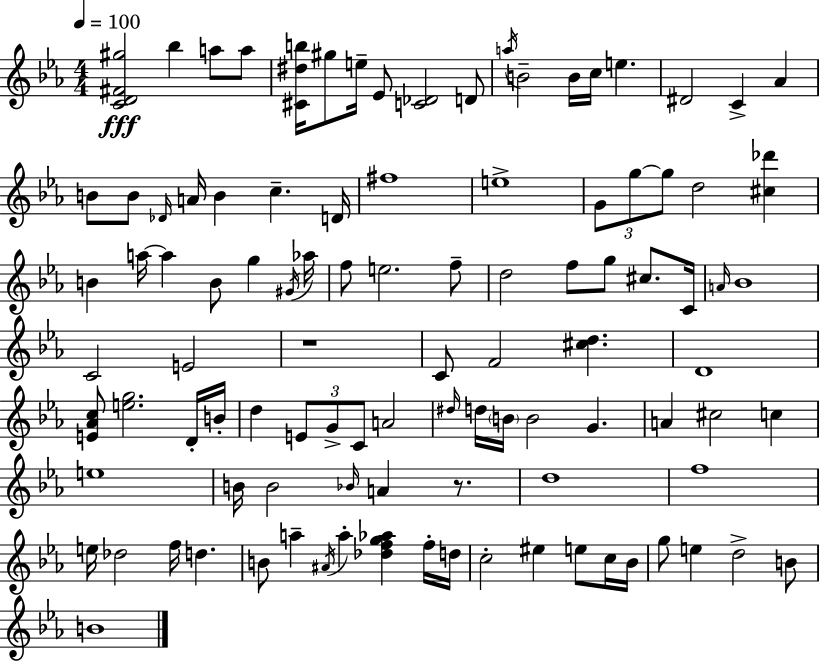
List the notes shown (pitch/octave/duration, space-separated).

[C4,D4,F#4,G#5]/h Bb5/q A5/e A5/e [C#4,D#5,B5]/s G#5/e E5/s Eb4/e [C4,Db4]/h D4/e {A5/s} B4/h B4/s C5/s E5/q. D#4/h C4/q Ab4/q B4/e B4/e {Db4/s} A4/s B4/q C5/q. D4/s F#5/w E5/w 3(G4/e G5/e G5/e) D5/h [C#5,Db6]/q B4/q A5/s A5/q B4/e G5/q {G#4/s} Ab5/s F5/e E5/h. F5/e D5/h F5/e G5/e C#5/e. C4/s {A4/s} Bb4/w C4/h E4/h R/w C4/e F4/h [C#5,D5]/q. D4/w [E4,Ab4,C5]/e [E5,G5]/h. D4/s B4/s D5/q 3(E4/e G4/e C4/e) A4/h {D#5/s} D5/s B4/s B4/h G4/q. A4/q C#5/h C5/q E5/w B4/s B4/h {Bb4/s} A4/q R/e. D5/w F5/w E5/s Db5/h F5/s D5/q. B4/e A5/q {A#4/s} A5/q [Db5,F5,G5,Ab5]/q F5/s D5/s C5/h E#5/q E5/e C5/s Bb4/s G5/e E5/q D5/h B4/e B4/w